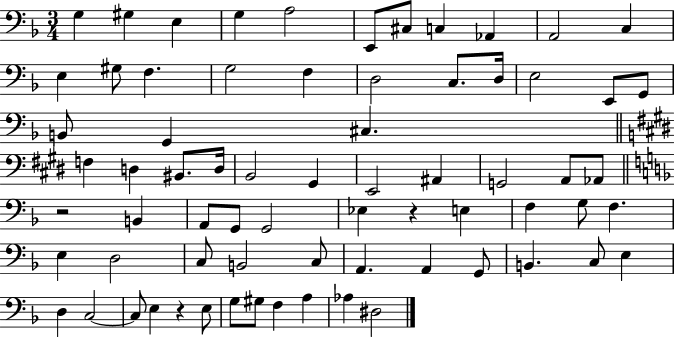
{
  \clef bass
  \numericTimeSignature
  \time 3/4
  \key f \major
  g4 gis4 e4 | g4 a2 | e,8 cis8 c4 aes,4 | a,2 c4 | \break e4 gis8 f4. | g2 f4 | d2 c8. d16 | e2 e,8 g,8 | \break b,8 g,4 cis4. | \bar "||" \break \key e \major f4 d4 bis,8. d16 | b,2 gis,4 | e,2 ais,4 | g,2 a,8 aes,8 | \break \bar "||" \break \key f \major r2 b,4 | a,8 g,8 g,2 | ees4 r4 e4 | f4 g8 f4. | \break e4 d2 | c8 b,2 c8 | a,4. a,4 g,8 | b,4. c8 e4 | \break d4 c2~ | c8 e4 r4 e8 | g8 gis8 f4 a4 | aes4 dis2 | \break \bar "|."
}